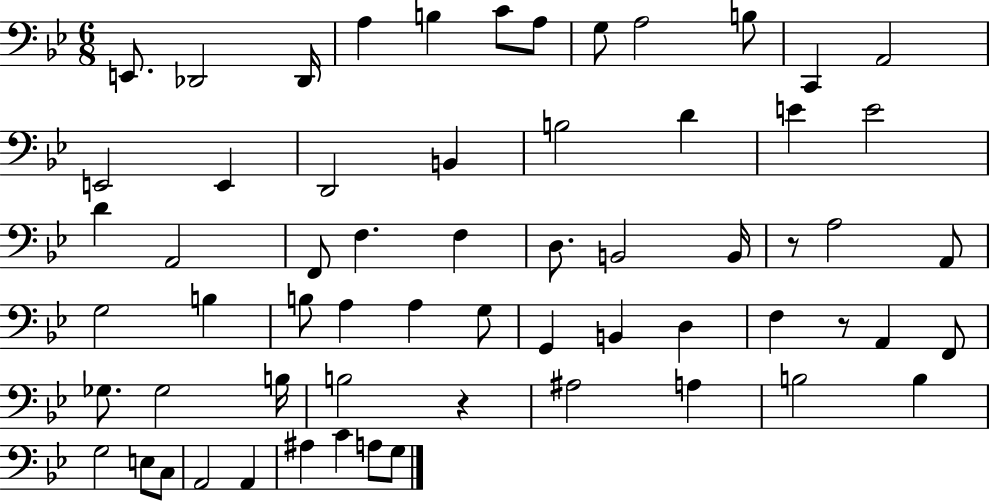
X:1
T:
M:6/8
L:1/8
K:Bb clef=bass
=E,,3/2 _D,,4 _D,,/2 | A,2 =B,2 C A, | G, A,4 =B, | C,,2 A,,4 |
=E,,4 =E,,2 | D,,4 =B,,2 | =B,4 D2 | =E2 =E4 |
D2 A,,4 | F,, F,3 F,2 | D,3/2 =B,,4 =B,,/2 | z A,4 A,, |
G,4 =B,2 | =B, A,2 A,2 G, | G,,2 =B,,2 D,2 | F,2 z A,,2 F,, |
_G,3/2 _G,4 =B,/2 | =B,4 z2 | ^A,4 =A,2 | =B,4 =B,2 |
G,4 =E, C, | A,,4 A,,2 | ^A,2 C2 =A, G, |]